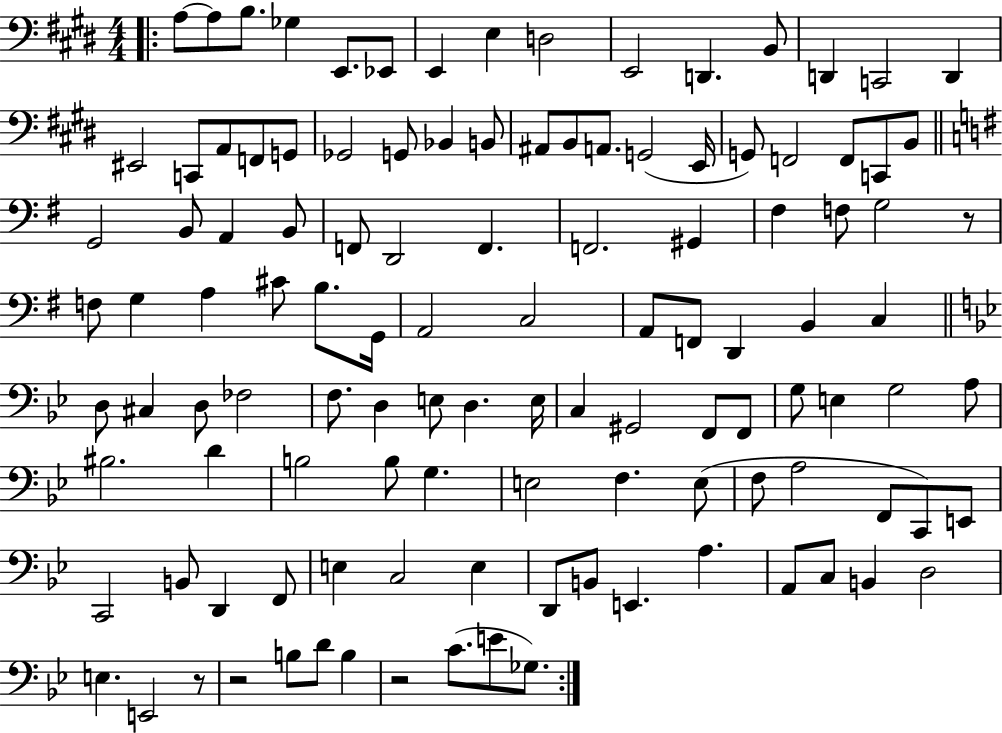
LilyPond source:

{
  \clef bass
  \numericTimeSignature
  \time 4/4
  \key e \major
  \repeat volta 2 { \bar ".|:" a8~ a8 b8. ges4 e,8. ees,8 | e,4 e4 d2 | e,2 d,4. b,8 | d,4 c,2 d,4 | \break eis,2 c,8 a,8 f,8 g,8 | ges,2 g,8 bes,4 b,8 | ais,8 b,8 a,8. g,2( e,16 | g,8) f,2 f,8 c,8 b,8 | \break \bar "||" \break \key e \minor g,2 b,8 a,4 b,8 | f,8 d,2 f,4. | f,2. gis,4 | fis4 f8 g2 r8 | \break f8 g4 a4 cis'8 b8. g,16 | a,2 c2 | a,8 f,8 d,4 b,4 c4 | \bar "||" \break \key g \minor d8 cis4 d8 fes2 | f8. d4 e8 d4. e16 | c4 gis,2 f,8 f,8 | g8 e4 g2 a8 | \break bis2. d'4 | b2 b8 g4. | e2 f4. e8( | f8 a2 f,8 c,8) e,8 | \break c,2 b,8 d,4 f,8 | e4 c2 e4 | d,8 b,8 e,4. a4. | a,8 c8 b,4 d2 | \break e4. e,2 r8 | r2 b8 d'8 b4 | r2 c'8.( e'8 ges8.) | }
}